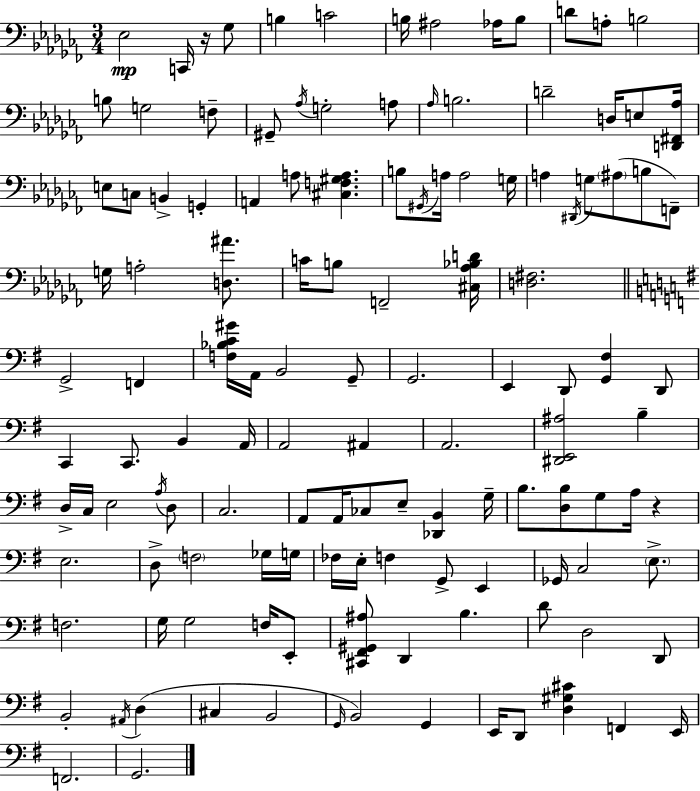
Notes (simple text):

Eb3/h C2/s R/s Gb3/e B3/q C4/h B3/s A#3/h Ab3/s B3/e D4/e A3/e B3/h B3/e G3/h F3/e G#2/e {Ab3/s} G3/h A3/e {Ab3/s} B3/h. D4/h D3/s E3/e [D2,F#2,Ab3]/s E3/e C3/e B2/q G2/q A2/q A3/e [C#3,F3,G#3,A3]/q. B3/e {G#2/s} A3/s A3/h G3/s A3/q {D#2/s} G3/e A#3/e B3/e F2/e G3/s A3/h [D3,A#4]/e. C4/s B3/e F2/h [C#3,Ab3,Bb3,D4]/s [D3,F#3]/h. G2/h F2/q [F3,Bb3,C4,G#4]/s A2/s B2/h G2/e G2/h. E2/q D2/e [G2,F#3]/q D2/e C2/q C2/e. B2/q A2/s A2/h A#2/q A2/h. [D#2,E2,A#3]/h B3/q D3/s C3/s E3/h {A3/s} D3/e C3/h. A2/e A2/s Cb3/e E3/e [Db2,B2]/q G3/s B3/e. [D3,B3]/e G3/e A3/s R/q E3/h. D3/e F3/h Gb3/s G3/s Fb3/s E3/s F3/q G2/e E2/q Gb2/s C3/h E3/e. F3/h. G3/s G3/h F3/s E2/e [C#2,F#2,G#2,A#3]/e D2/q B3/q. D4/e D3/h D2/e B2/h {A#2/s} D3/q C#3/q B2/h {G2/s} B2/h G2/q E2/s D2/e [D3,G#3,C#4]/q F2/q E2/s F2/h. G2/h.